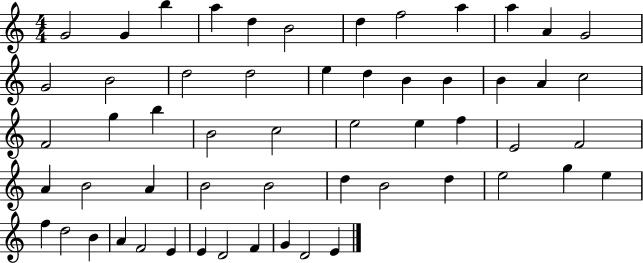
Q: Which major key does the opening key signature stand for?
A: C major